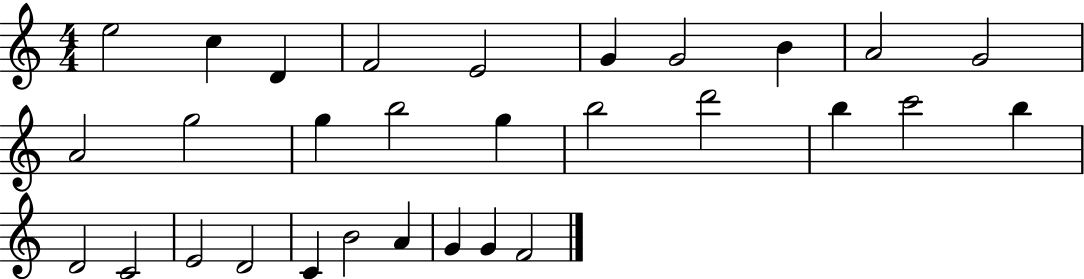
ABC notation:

X:1
T:
M:4/4
L:1/8
K:C
e4 c2 D2 | F4 E4 | G2 G4 B2 | A4 G4 |
A4 g4 | g2 b4 g2 | b4 d'4 | b2 c'4 b2 |
D4 C4 | E4 D4 | C2 B4 A2 | G2 G2 F4 |]